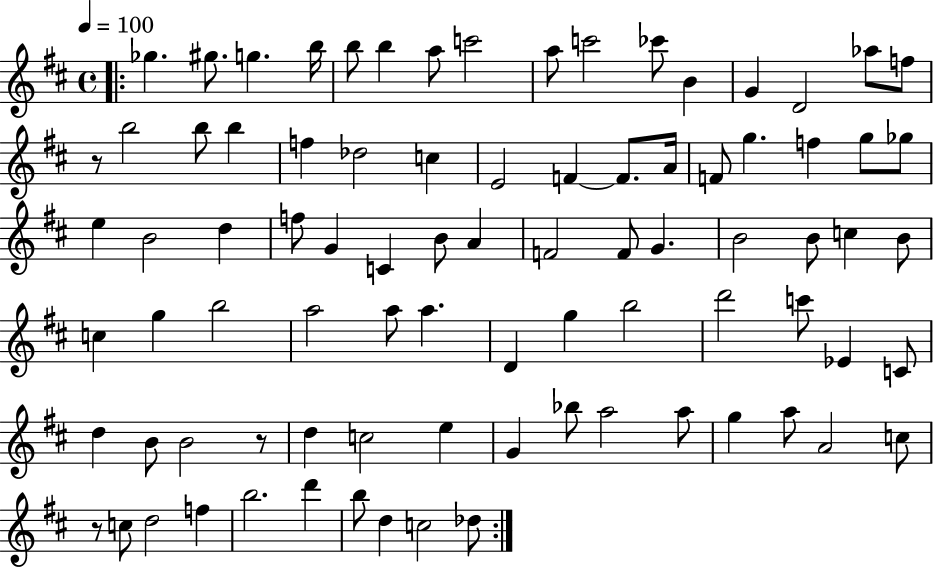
X:1
T:
M:C
L:1/8
Q:1/4=100
K:D
|: _g3 ^g3/2 =g3 b/2 | b b2 a =c'4 | a =c'4 _c' B2 | G2 D4 _a =f |
z b4 b b2 | =f2 _d4 =c2 | E4 =F2- =F3/2 A/2 | =F g3 =f2 g _g |
e2 B4 d2 | =f G2 =C2 B A2 | =F4 =F G3 | B4 B =c2 B |
=c2 g2 b4 | a4 a a3 | D2 g2 b4 | d'4 =c' _E2 =C |
d2 B B4 z | d2 =c4 e2 | G2 _b a4 a | g2 a A4 =c |
z =c d4 =f2 | b6 d'2 | b d2 =c4 _d :|